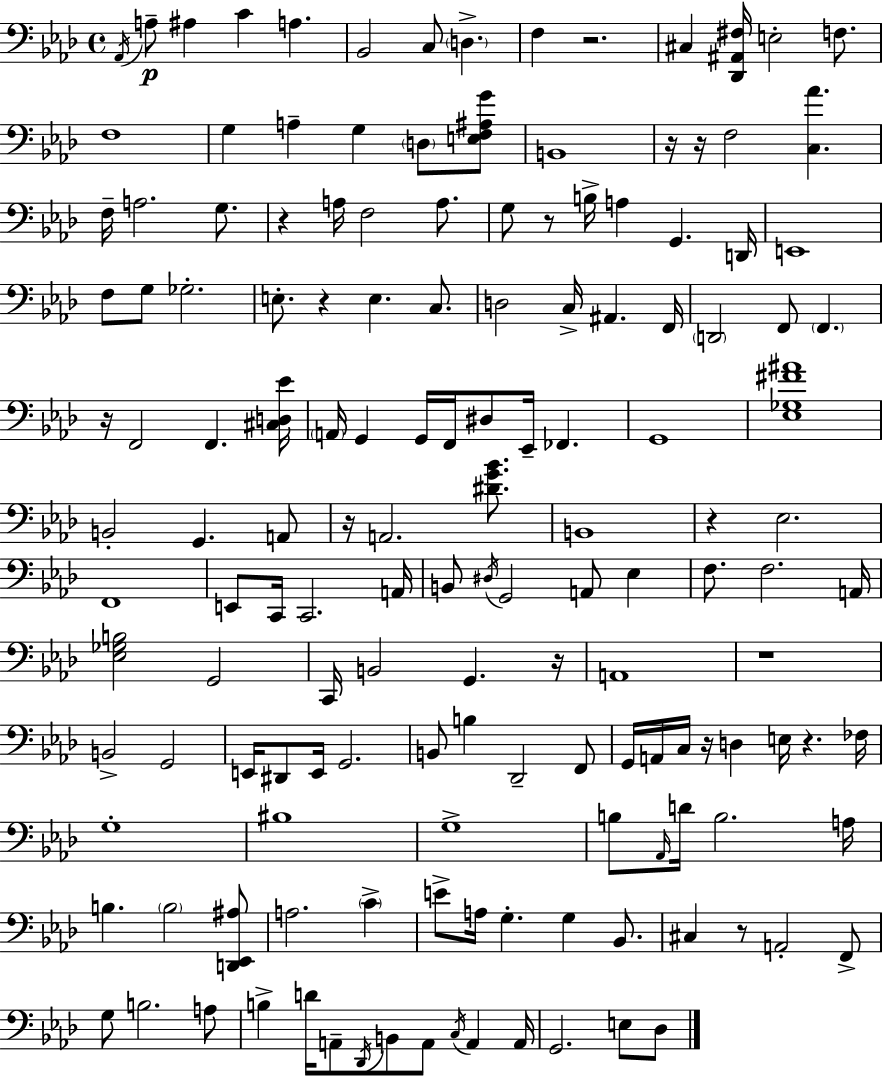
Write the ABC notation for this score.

X:1
T:
M:C
L:1/8
K:Fm clef=bass
{/A,,/2} !p!!tenuto!=A, ^A,2 C2 =A,3 | B,,4 C, !accent!=D,3 | F,2 z6 | ^C,2 [D,,^A,,^F,]/2 .=E,4 =F,3/2 |
F,8 | G,2 !tenuto!=A,2 G,2 =D, [=E,F,^A,G] | =B,,8 | z/2 z/2 F,4 [C,A]3 |
!tenuto!F,/2 =A,6 G,3/2 | z2 =A,/2 F,4 =A,3/2 | G, z !accent!=B,/2 =A,2 G,,3 =D,,/2 | =E,,8 |
F, G, ._G,6 | .=E,3/2 z2 =E,3 C,3/2 | =D,4 !accent!C,/2 ^A,,3 F,,/2 | =D,,4 F,, F,,3 |
z/2 F,,4 F,,3 [^C,=D,E]/2 | =A,,/2 G,,2 G,,/2 F,,/2 ^D, !tenuto!E,,/2 _F,,3 | G,,8 | [E,_G,^F^A]8 |
.=B,,4 G,,3 =A,, | z/2 =A,,6 [^DGB]3/2 | =B,,8 | z2 E,6 |
F,,8 | =E,, C,,/2 C,,6 =A,,/2 | =B,, {/^D,/2} G,,4 =A,, E,2 | F,3/2 F,6 =A,,/2 |
[E,_G,=B,]4 =G,,4 | C,,/2 =B,,4 G,,3 z/2 | =A,,8 | z8 |
!accent!=B,,4 G,,4 | =E,,/2 ^D,, =E,,/2 G,,6 | =B,, =B,2 !tenuto!D,,4 F,, | G,,/2 =A,,/2 C,/2 z/2 =D,2 =E,/2 z3 _F,/2 |
.G,8 | ^B,8 | !accent!G,8 | =B, {A,,/2} =D/2 =B,6 =A,/2 |
=B,3 =B,4 [=D,,E,,^A,] | =A,6 !accent!C2 | !accent!=E =A,/2 .G,3 G,2 B,,3/2 | ^C,2 z .=A,,4 !accent!F,, |
G, =B,6 =A, | !accent!=B,2 =D/2 !tenuto!=A,, {/_D,,/2} =B,, =A,, {/C,/2} =A,,2 =A,,/2 | G,,6 =E, D, |]